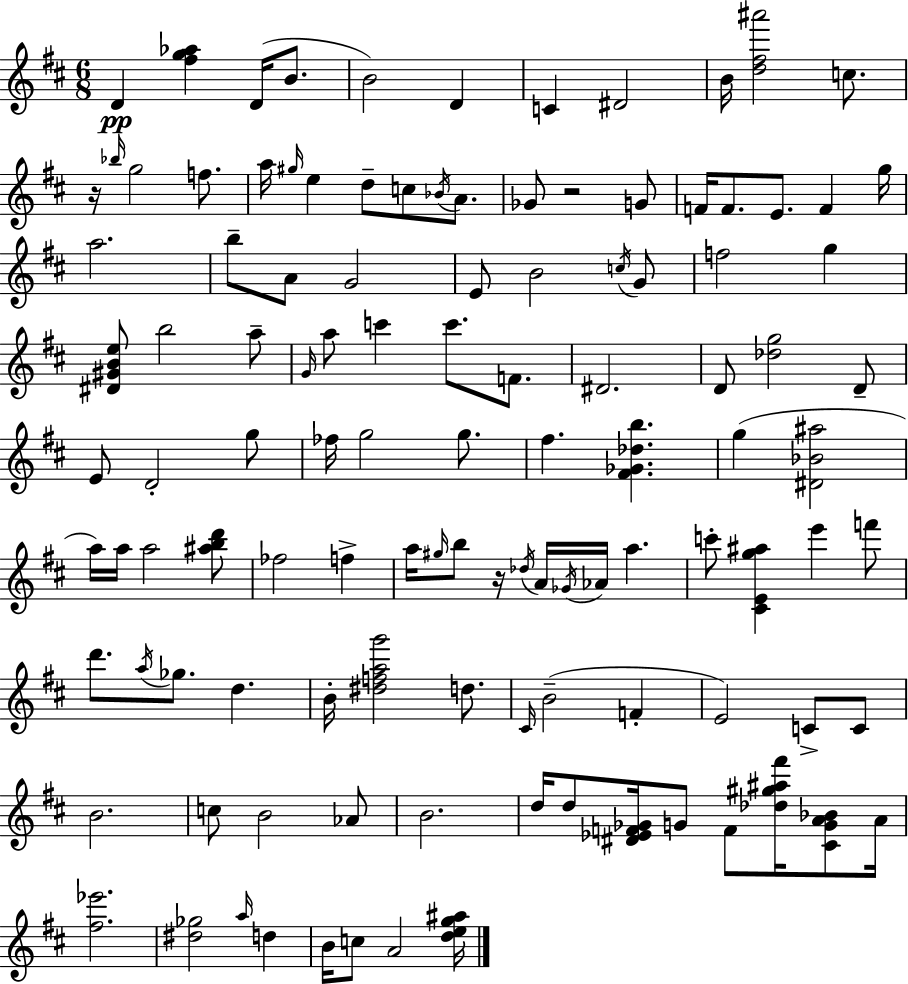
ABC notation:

X:1
T:
M:6/8
L:1/8
K:D
!pp!D2 [fg_a]2 (D/2 B3/2 | B4) D2 | =C2 ^D4 | B/2 [df^a']4 =c3/2 |
z/2 {_b/2} g4 =f3/2 | a/2 {^g/2} e2 !tenuto!d =c {/_B/2} A3/2 | _G z4 =G | =F/2 =F3/2 E3/2 =F2 g/2 |
a6 | !tenuto!b A G4 | E B4 {/=c/2} G | =f4 g2 |
[^D^GBe] b4 !tenuto!a | {G/2} a =c'2 =c'3/2 =F3/2 | ^D6 | D [_dg]4 !tenuto!=D |
E .D4 g | _f/2 g4 g3/2 | f3 [F_G_db]3 | (g2 [^D_B^a]4 |
a/2) a/2 a4 [^abd'] | _f4 !accent!=f2 | a/2 {^g/2} b z/2 {/_d/2} A/2 {/_G/2} _A/2 =a3 | .=c' [^CEg^a]2 e'2 =f' |
d'3/2 {/a/2} _g3/2 d3 | .B/2 [^d=fag']4 =d3/2 | {C/2} (!tenuto!B4 .=F2 | E4) !accent!=C =C |
B6 | =c B4 _A | B6 | d/2 d [^D_E=F_G]/2 =G =F [_d^g^a^f']/2 [C=G=A_B] =A/2 |
[f_e']6 | [^d_g]4 {a/2} =d2 | B/2 =c A4 [deg^a]/2 |]